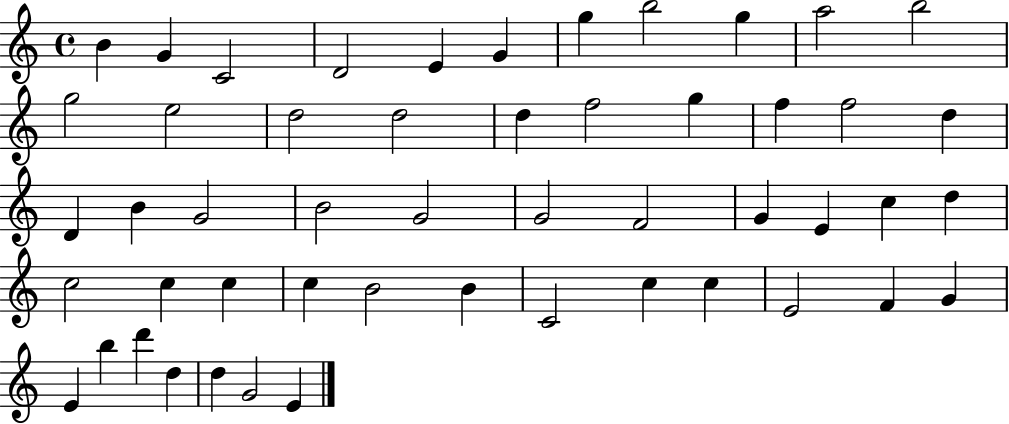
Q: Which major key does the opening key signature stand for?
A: C major